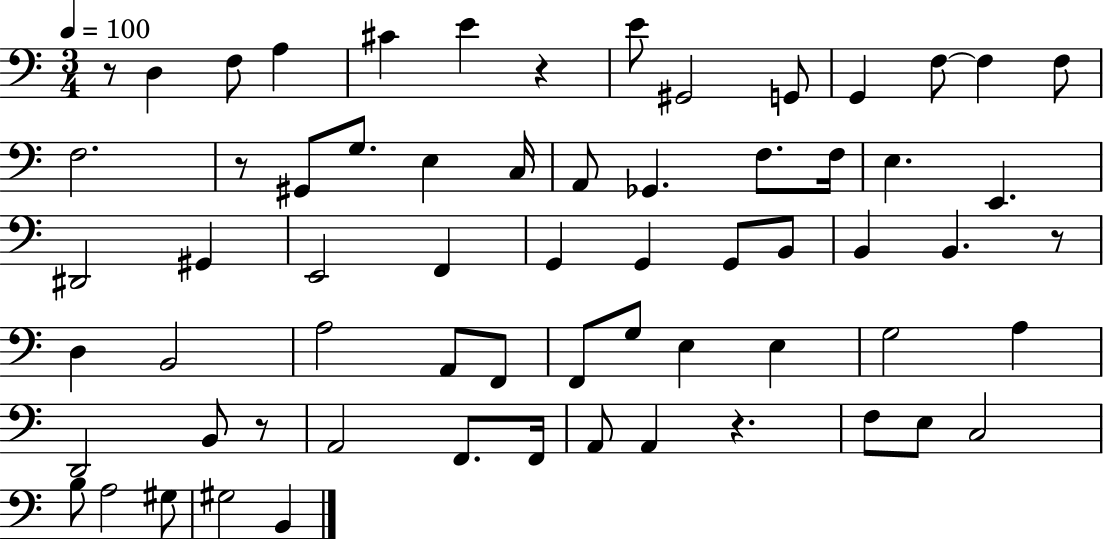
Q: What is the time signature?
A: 3/4